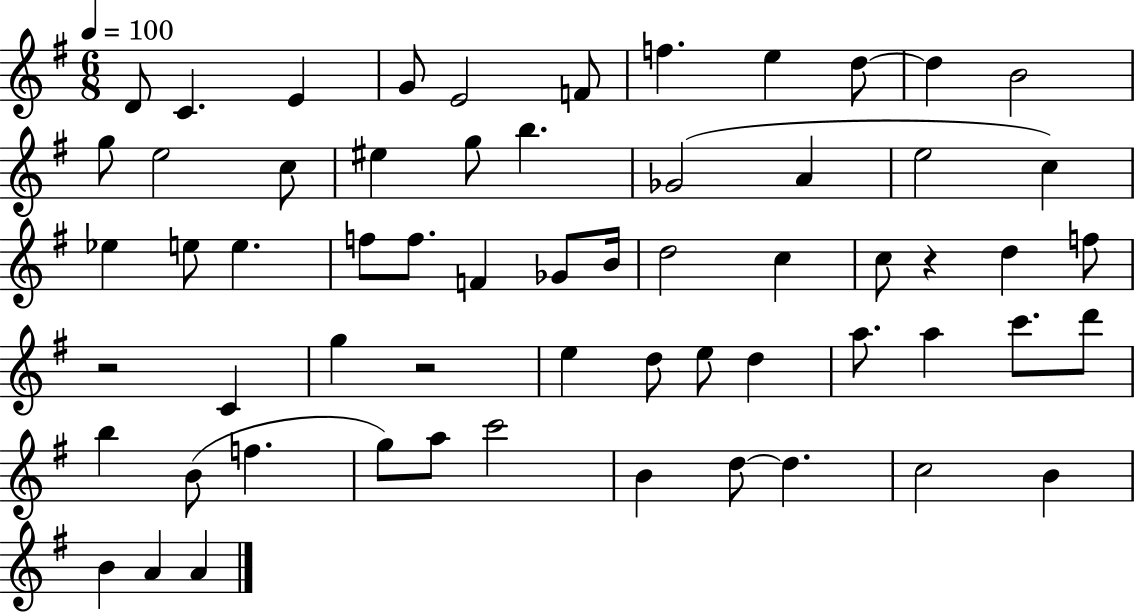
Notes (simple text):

D4/e C4/q. E4/q G4/e E4/h F4/e F5/q. E5/q D5/e D5/q B4/h G5/e E5/h C5/e E#5/q G5/e B5/q. Gb4/h A4/q E5/h C5/q Eb5/q E5/e E5/q. F5/e F5/e. F4/q Gb4/e B4/s D5/h C5/q C5/e R/q D5/q F5/e R/h C4/q G5/q R/h E5/q D5/e E5/e D5/q A5/e. A5/q C6/e. D6/e B5/q B4/e F5/q. G5/e A5/e C6/h B4/q D5/e D5/q. C5/h B4/q B4/q A4/q A4/q